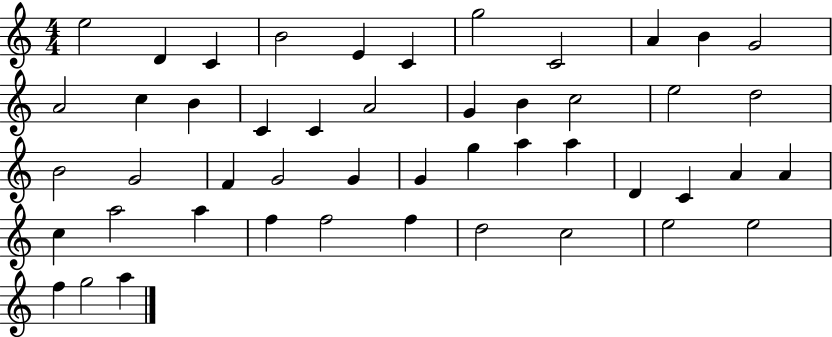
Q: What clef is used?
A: treble